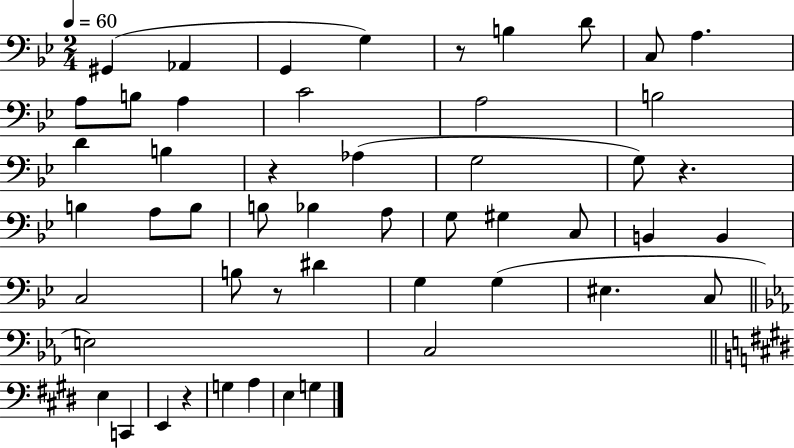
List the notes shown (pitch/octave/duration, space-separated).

G#2/q Ab2/q G2/q G3/q R/e B3/q D4/e C3/e A3/q. A3/e B3/e A3/q C4/h A3/h B3/h D4/q B3/q R/q Ab3/q G3/h G3/e R/q. B3/q A3/e B3/e B3/e Bb3/q A3/e G3/e G#3/q C3/e B2/q B2/q C3/h B3/e R/e D#4/q G3/q G3/q E#3/q. C3/e E3/h C3/h E3/q C2/q E2/q R/q G3/q A3/q E3/q G3/q